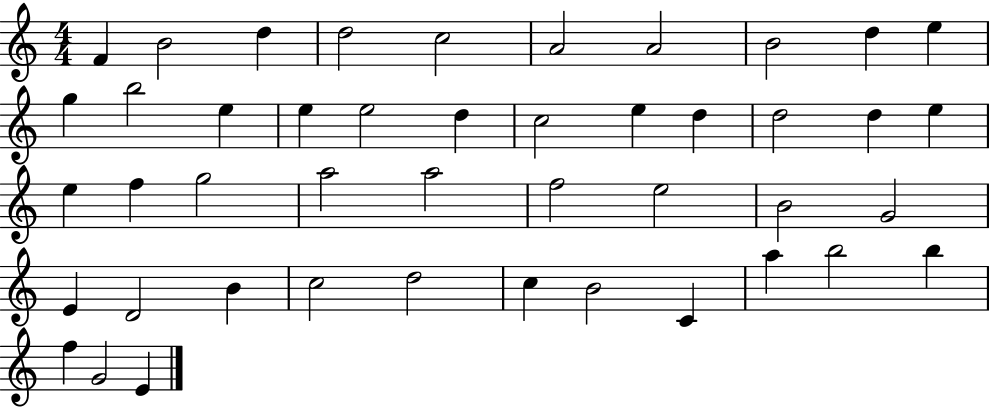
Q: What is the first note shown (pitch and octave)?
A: F4